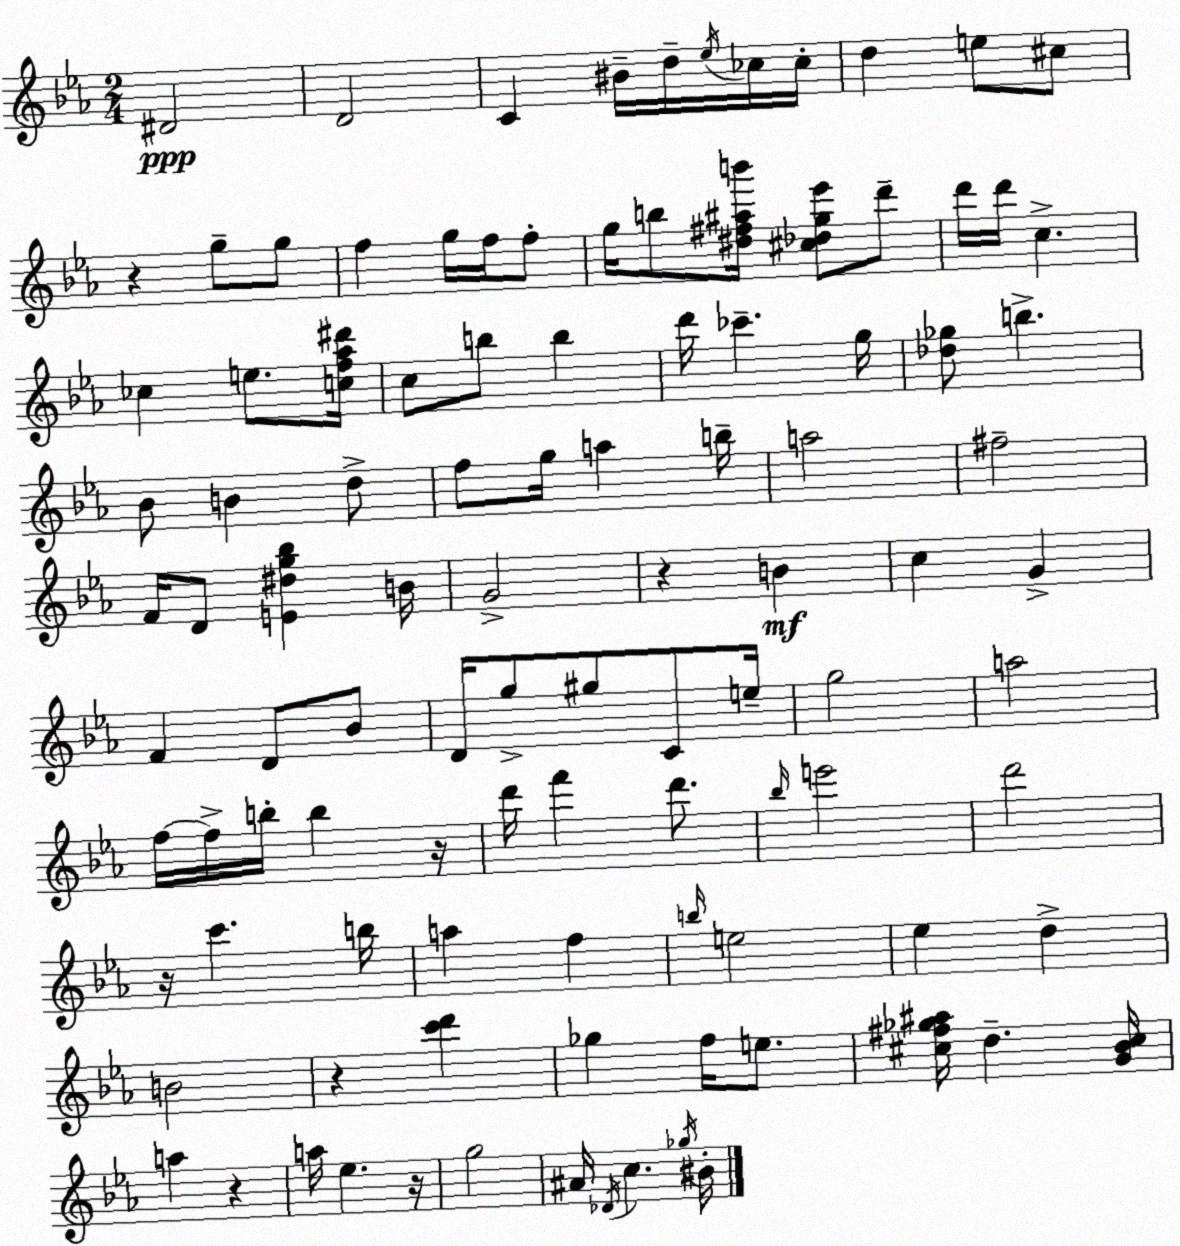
X:1
T:
M:2/4
L:1/8
K:Cm
!ppp!^D4 | D4 | C2 !tenuto!^B/2 !tenuto!d/2 {/e/2} _c/2 ._c/2 | d2 =e ^c |
z2 !tenuto!g g | f2 g/2 f/2 .f | g/2 =b [^d^f^a=b']/2 [^c_dge'] !tenuto!=d' | d'/2 d'/2 !accent!c3 |
_c2 =e3/2 [=cfa^d']/2 | c =b =b2 | d'/2 !tenuto!_c'3 g/2 | [_d_g] !accent!=b3 |
B =B2 !accent!d | f g/2 =a2 !tenuto!=b/2 | =a4 | !tenuto!^f4 |
F/2 D [=E^dgb]2 =B/2 | !accent!G4 | z2 !mf!=B2 | c2 !accent!G2 |
F2 D B | D/2 !accent!g ^g C !tenuto!=e/2 | g4 | =a4 |
f/2- !accent!f/2 .=b/2 =b2 z/2 | d'/2 f'2 d'3/2 | {b/2} =e'4 | d'4 |
z/2 c'3 =b/2 | =a2 f2 | {=b/2} =e4 | e2 !accent!d2 |
=B4 | z2 [c'd']2 | _g2 f/2 =e3/2 | [^c^f_g^a]/2 !tenuto!d3 [=GB^c]/2 |
=a2 z2 | =a/2 e3 z/2 | g4 | ^A/2 {/_D/2} c3 {/_g/2} .^B/2 |]